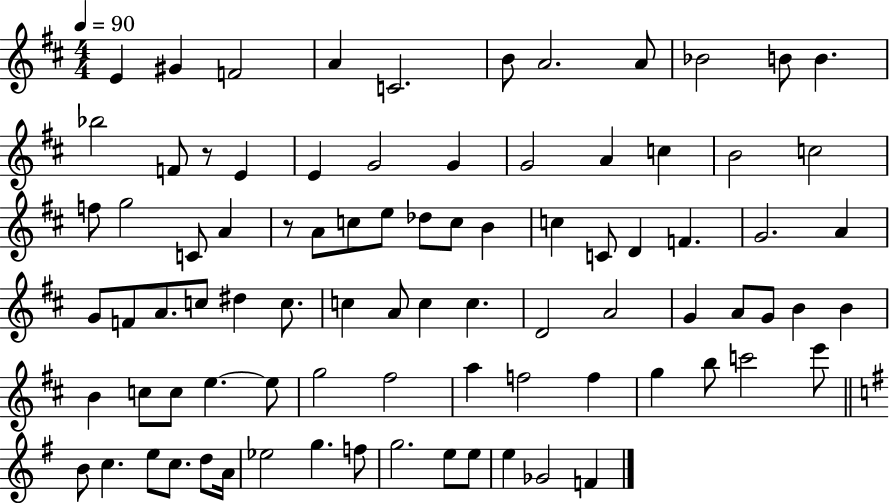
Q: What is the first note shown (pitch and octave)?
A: E4